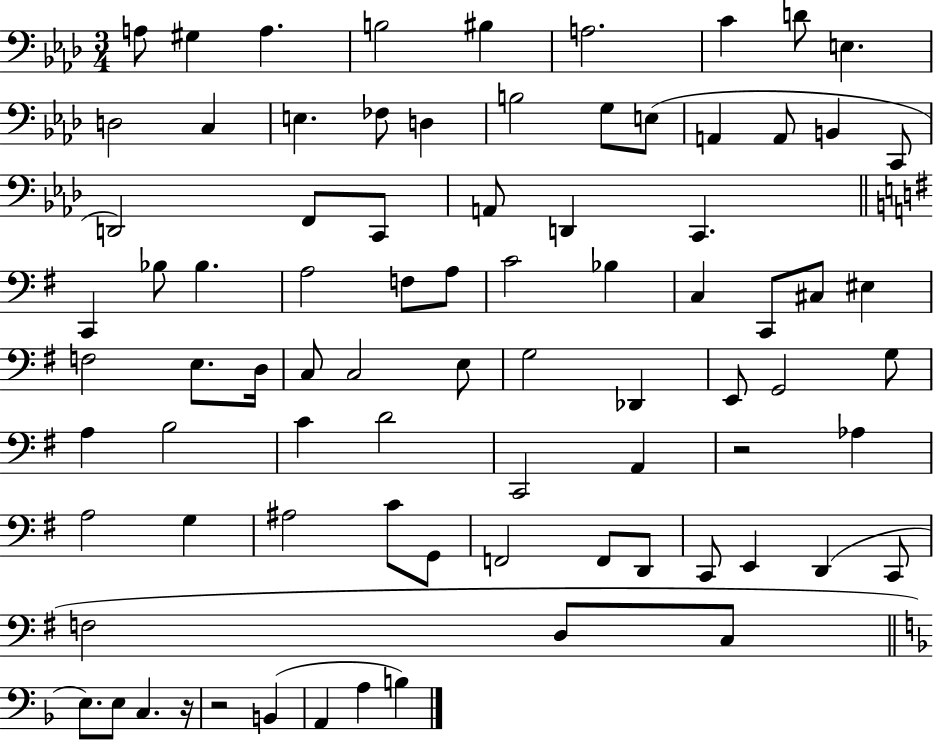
{
  \clef bass
  \numericTimeSignature
  \time 3/4
  \key aes \major
  a8 gis4 a4. | b2 bis4 | a2. | c'4 d'8 e4. | \break d2 c4 | e4. fes8 d4 | b2 g8 e8( | a,4 a,8 b,4 c,8 | \break d,2) f,8 c,8 | a,8 d,4 c,4. | \bar "||" \break \key g \major c,4 bes8 bes4. | a2 f8 a8 | c'2 bes4 | c4 c,8 cis8 eis4 | \break f2 e8. d16 | c8 c2 e8 | g2 des,4 | e,8 g,2 g8 | \break a4 b2 | c'4 d'2 | c,2 a,4 | r2 aes4 | \break a2 g4 | ais2 c'8 g,8 | f,2 f,8 d,8 | c,8 e,4 d,4( c,8 | \break f2 d8 c8 | \bar "||" \break \key d \minor e8.) e8 c4. r16 | r2 b,4( | a,4 a4 b4) | \bar "|."
}